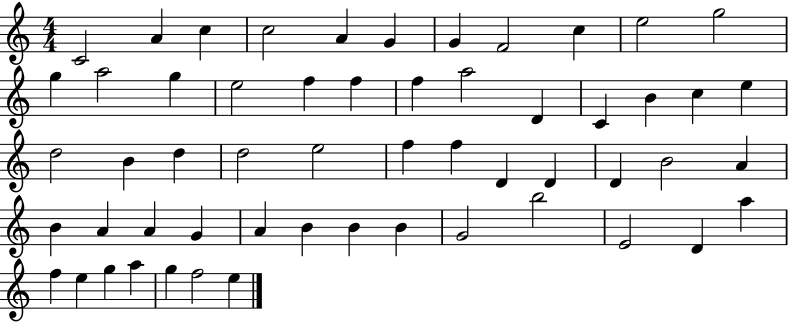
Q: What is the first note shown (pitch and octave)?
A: C4